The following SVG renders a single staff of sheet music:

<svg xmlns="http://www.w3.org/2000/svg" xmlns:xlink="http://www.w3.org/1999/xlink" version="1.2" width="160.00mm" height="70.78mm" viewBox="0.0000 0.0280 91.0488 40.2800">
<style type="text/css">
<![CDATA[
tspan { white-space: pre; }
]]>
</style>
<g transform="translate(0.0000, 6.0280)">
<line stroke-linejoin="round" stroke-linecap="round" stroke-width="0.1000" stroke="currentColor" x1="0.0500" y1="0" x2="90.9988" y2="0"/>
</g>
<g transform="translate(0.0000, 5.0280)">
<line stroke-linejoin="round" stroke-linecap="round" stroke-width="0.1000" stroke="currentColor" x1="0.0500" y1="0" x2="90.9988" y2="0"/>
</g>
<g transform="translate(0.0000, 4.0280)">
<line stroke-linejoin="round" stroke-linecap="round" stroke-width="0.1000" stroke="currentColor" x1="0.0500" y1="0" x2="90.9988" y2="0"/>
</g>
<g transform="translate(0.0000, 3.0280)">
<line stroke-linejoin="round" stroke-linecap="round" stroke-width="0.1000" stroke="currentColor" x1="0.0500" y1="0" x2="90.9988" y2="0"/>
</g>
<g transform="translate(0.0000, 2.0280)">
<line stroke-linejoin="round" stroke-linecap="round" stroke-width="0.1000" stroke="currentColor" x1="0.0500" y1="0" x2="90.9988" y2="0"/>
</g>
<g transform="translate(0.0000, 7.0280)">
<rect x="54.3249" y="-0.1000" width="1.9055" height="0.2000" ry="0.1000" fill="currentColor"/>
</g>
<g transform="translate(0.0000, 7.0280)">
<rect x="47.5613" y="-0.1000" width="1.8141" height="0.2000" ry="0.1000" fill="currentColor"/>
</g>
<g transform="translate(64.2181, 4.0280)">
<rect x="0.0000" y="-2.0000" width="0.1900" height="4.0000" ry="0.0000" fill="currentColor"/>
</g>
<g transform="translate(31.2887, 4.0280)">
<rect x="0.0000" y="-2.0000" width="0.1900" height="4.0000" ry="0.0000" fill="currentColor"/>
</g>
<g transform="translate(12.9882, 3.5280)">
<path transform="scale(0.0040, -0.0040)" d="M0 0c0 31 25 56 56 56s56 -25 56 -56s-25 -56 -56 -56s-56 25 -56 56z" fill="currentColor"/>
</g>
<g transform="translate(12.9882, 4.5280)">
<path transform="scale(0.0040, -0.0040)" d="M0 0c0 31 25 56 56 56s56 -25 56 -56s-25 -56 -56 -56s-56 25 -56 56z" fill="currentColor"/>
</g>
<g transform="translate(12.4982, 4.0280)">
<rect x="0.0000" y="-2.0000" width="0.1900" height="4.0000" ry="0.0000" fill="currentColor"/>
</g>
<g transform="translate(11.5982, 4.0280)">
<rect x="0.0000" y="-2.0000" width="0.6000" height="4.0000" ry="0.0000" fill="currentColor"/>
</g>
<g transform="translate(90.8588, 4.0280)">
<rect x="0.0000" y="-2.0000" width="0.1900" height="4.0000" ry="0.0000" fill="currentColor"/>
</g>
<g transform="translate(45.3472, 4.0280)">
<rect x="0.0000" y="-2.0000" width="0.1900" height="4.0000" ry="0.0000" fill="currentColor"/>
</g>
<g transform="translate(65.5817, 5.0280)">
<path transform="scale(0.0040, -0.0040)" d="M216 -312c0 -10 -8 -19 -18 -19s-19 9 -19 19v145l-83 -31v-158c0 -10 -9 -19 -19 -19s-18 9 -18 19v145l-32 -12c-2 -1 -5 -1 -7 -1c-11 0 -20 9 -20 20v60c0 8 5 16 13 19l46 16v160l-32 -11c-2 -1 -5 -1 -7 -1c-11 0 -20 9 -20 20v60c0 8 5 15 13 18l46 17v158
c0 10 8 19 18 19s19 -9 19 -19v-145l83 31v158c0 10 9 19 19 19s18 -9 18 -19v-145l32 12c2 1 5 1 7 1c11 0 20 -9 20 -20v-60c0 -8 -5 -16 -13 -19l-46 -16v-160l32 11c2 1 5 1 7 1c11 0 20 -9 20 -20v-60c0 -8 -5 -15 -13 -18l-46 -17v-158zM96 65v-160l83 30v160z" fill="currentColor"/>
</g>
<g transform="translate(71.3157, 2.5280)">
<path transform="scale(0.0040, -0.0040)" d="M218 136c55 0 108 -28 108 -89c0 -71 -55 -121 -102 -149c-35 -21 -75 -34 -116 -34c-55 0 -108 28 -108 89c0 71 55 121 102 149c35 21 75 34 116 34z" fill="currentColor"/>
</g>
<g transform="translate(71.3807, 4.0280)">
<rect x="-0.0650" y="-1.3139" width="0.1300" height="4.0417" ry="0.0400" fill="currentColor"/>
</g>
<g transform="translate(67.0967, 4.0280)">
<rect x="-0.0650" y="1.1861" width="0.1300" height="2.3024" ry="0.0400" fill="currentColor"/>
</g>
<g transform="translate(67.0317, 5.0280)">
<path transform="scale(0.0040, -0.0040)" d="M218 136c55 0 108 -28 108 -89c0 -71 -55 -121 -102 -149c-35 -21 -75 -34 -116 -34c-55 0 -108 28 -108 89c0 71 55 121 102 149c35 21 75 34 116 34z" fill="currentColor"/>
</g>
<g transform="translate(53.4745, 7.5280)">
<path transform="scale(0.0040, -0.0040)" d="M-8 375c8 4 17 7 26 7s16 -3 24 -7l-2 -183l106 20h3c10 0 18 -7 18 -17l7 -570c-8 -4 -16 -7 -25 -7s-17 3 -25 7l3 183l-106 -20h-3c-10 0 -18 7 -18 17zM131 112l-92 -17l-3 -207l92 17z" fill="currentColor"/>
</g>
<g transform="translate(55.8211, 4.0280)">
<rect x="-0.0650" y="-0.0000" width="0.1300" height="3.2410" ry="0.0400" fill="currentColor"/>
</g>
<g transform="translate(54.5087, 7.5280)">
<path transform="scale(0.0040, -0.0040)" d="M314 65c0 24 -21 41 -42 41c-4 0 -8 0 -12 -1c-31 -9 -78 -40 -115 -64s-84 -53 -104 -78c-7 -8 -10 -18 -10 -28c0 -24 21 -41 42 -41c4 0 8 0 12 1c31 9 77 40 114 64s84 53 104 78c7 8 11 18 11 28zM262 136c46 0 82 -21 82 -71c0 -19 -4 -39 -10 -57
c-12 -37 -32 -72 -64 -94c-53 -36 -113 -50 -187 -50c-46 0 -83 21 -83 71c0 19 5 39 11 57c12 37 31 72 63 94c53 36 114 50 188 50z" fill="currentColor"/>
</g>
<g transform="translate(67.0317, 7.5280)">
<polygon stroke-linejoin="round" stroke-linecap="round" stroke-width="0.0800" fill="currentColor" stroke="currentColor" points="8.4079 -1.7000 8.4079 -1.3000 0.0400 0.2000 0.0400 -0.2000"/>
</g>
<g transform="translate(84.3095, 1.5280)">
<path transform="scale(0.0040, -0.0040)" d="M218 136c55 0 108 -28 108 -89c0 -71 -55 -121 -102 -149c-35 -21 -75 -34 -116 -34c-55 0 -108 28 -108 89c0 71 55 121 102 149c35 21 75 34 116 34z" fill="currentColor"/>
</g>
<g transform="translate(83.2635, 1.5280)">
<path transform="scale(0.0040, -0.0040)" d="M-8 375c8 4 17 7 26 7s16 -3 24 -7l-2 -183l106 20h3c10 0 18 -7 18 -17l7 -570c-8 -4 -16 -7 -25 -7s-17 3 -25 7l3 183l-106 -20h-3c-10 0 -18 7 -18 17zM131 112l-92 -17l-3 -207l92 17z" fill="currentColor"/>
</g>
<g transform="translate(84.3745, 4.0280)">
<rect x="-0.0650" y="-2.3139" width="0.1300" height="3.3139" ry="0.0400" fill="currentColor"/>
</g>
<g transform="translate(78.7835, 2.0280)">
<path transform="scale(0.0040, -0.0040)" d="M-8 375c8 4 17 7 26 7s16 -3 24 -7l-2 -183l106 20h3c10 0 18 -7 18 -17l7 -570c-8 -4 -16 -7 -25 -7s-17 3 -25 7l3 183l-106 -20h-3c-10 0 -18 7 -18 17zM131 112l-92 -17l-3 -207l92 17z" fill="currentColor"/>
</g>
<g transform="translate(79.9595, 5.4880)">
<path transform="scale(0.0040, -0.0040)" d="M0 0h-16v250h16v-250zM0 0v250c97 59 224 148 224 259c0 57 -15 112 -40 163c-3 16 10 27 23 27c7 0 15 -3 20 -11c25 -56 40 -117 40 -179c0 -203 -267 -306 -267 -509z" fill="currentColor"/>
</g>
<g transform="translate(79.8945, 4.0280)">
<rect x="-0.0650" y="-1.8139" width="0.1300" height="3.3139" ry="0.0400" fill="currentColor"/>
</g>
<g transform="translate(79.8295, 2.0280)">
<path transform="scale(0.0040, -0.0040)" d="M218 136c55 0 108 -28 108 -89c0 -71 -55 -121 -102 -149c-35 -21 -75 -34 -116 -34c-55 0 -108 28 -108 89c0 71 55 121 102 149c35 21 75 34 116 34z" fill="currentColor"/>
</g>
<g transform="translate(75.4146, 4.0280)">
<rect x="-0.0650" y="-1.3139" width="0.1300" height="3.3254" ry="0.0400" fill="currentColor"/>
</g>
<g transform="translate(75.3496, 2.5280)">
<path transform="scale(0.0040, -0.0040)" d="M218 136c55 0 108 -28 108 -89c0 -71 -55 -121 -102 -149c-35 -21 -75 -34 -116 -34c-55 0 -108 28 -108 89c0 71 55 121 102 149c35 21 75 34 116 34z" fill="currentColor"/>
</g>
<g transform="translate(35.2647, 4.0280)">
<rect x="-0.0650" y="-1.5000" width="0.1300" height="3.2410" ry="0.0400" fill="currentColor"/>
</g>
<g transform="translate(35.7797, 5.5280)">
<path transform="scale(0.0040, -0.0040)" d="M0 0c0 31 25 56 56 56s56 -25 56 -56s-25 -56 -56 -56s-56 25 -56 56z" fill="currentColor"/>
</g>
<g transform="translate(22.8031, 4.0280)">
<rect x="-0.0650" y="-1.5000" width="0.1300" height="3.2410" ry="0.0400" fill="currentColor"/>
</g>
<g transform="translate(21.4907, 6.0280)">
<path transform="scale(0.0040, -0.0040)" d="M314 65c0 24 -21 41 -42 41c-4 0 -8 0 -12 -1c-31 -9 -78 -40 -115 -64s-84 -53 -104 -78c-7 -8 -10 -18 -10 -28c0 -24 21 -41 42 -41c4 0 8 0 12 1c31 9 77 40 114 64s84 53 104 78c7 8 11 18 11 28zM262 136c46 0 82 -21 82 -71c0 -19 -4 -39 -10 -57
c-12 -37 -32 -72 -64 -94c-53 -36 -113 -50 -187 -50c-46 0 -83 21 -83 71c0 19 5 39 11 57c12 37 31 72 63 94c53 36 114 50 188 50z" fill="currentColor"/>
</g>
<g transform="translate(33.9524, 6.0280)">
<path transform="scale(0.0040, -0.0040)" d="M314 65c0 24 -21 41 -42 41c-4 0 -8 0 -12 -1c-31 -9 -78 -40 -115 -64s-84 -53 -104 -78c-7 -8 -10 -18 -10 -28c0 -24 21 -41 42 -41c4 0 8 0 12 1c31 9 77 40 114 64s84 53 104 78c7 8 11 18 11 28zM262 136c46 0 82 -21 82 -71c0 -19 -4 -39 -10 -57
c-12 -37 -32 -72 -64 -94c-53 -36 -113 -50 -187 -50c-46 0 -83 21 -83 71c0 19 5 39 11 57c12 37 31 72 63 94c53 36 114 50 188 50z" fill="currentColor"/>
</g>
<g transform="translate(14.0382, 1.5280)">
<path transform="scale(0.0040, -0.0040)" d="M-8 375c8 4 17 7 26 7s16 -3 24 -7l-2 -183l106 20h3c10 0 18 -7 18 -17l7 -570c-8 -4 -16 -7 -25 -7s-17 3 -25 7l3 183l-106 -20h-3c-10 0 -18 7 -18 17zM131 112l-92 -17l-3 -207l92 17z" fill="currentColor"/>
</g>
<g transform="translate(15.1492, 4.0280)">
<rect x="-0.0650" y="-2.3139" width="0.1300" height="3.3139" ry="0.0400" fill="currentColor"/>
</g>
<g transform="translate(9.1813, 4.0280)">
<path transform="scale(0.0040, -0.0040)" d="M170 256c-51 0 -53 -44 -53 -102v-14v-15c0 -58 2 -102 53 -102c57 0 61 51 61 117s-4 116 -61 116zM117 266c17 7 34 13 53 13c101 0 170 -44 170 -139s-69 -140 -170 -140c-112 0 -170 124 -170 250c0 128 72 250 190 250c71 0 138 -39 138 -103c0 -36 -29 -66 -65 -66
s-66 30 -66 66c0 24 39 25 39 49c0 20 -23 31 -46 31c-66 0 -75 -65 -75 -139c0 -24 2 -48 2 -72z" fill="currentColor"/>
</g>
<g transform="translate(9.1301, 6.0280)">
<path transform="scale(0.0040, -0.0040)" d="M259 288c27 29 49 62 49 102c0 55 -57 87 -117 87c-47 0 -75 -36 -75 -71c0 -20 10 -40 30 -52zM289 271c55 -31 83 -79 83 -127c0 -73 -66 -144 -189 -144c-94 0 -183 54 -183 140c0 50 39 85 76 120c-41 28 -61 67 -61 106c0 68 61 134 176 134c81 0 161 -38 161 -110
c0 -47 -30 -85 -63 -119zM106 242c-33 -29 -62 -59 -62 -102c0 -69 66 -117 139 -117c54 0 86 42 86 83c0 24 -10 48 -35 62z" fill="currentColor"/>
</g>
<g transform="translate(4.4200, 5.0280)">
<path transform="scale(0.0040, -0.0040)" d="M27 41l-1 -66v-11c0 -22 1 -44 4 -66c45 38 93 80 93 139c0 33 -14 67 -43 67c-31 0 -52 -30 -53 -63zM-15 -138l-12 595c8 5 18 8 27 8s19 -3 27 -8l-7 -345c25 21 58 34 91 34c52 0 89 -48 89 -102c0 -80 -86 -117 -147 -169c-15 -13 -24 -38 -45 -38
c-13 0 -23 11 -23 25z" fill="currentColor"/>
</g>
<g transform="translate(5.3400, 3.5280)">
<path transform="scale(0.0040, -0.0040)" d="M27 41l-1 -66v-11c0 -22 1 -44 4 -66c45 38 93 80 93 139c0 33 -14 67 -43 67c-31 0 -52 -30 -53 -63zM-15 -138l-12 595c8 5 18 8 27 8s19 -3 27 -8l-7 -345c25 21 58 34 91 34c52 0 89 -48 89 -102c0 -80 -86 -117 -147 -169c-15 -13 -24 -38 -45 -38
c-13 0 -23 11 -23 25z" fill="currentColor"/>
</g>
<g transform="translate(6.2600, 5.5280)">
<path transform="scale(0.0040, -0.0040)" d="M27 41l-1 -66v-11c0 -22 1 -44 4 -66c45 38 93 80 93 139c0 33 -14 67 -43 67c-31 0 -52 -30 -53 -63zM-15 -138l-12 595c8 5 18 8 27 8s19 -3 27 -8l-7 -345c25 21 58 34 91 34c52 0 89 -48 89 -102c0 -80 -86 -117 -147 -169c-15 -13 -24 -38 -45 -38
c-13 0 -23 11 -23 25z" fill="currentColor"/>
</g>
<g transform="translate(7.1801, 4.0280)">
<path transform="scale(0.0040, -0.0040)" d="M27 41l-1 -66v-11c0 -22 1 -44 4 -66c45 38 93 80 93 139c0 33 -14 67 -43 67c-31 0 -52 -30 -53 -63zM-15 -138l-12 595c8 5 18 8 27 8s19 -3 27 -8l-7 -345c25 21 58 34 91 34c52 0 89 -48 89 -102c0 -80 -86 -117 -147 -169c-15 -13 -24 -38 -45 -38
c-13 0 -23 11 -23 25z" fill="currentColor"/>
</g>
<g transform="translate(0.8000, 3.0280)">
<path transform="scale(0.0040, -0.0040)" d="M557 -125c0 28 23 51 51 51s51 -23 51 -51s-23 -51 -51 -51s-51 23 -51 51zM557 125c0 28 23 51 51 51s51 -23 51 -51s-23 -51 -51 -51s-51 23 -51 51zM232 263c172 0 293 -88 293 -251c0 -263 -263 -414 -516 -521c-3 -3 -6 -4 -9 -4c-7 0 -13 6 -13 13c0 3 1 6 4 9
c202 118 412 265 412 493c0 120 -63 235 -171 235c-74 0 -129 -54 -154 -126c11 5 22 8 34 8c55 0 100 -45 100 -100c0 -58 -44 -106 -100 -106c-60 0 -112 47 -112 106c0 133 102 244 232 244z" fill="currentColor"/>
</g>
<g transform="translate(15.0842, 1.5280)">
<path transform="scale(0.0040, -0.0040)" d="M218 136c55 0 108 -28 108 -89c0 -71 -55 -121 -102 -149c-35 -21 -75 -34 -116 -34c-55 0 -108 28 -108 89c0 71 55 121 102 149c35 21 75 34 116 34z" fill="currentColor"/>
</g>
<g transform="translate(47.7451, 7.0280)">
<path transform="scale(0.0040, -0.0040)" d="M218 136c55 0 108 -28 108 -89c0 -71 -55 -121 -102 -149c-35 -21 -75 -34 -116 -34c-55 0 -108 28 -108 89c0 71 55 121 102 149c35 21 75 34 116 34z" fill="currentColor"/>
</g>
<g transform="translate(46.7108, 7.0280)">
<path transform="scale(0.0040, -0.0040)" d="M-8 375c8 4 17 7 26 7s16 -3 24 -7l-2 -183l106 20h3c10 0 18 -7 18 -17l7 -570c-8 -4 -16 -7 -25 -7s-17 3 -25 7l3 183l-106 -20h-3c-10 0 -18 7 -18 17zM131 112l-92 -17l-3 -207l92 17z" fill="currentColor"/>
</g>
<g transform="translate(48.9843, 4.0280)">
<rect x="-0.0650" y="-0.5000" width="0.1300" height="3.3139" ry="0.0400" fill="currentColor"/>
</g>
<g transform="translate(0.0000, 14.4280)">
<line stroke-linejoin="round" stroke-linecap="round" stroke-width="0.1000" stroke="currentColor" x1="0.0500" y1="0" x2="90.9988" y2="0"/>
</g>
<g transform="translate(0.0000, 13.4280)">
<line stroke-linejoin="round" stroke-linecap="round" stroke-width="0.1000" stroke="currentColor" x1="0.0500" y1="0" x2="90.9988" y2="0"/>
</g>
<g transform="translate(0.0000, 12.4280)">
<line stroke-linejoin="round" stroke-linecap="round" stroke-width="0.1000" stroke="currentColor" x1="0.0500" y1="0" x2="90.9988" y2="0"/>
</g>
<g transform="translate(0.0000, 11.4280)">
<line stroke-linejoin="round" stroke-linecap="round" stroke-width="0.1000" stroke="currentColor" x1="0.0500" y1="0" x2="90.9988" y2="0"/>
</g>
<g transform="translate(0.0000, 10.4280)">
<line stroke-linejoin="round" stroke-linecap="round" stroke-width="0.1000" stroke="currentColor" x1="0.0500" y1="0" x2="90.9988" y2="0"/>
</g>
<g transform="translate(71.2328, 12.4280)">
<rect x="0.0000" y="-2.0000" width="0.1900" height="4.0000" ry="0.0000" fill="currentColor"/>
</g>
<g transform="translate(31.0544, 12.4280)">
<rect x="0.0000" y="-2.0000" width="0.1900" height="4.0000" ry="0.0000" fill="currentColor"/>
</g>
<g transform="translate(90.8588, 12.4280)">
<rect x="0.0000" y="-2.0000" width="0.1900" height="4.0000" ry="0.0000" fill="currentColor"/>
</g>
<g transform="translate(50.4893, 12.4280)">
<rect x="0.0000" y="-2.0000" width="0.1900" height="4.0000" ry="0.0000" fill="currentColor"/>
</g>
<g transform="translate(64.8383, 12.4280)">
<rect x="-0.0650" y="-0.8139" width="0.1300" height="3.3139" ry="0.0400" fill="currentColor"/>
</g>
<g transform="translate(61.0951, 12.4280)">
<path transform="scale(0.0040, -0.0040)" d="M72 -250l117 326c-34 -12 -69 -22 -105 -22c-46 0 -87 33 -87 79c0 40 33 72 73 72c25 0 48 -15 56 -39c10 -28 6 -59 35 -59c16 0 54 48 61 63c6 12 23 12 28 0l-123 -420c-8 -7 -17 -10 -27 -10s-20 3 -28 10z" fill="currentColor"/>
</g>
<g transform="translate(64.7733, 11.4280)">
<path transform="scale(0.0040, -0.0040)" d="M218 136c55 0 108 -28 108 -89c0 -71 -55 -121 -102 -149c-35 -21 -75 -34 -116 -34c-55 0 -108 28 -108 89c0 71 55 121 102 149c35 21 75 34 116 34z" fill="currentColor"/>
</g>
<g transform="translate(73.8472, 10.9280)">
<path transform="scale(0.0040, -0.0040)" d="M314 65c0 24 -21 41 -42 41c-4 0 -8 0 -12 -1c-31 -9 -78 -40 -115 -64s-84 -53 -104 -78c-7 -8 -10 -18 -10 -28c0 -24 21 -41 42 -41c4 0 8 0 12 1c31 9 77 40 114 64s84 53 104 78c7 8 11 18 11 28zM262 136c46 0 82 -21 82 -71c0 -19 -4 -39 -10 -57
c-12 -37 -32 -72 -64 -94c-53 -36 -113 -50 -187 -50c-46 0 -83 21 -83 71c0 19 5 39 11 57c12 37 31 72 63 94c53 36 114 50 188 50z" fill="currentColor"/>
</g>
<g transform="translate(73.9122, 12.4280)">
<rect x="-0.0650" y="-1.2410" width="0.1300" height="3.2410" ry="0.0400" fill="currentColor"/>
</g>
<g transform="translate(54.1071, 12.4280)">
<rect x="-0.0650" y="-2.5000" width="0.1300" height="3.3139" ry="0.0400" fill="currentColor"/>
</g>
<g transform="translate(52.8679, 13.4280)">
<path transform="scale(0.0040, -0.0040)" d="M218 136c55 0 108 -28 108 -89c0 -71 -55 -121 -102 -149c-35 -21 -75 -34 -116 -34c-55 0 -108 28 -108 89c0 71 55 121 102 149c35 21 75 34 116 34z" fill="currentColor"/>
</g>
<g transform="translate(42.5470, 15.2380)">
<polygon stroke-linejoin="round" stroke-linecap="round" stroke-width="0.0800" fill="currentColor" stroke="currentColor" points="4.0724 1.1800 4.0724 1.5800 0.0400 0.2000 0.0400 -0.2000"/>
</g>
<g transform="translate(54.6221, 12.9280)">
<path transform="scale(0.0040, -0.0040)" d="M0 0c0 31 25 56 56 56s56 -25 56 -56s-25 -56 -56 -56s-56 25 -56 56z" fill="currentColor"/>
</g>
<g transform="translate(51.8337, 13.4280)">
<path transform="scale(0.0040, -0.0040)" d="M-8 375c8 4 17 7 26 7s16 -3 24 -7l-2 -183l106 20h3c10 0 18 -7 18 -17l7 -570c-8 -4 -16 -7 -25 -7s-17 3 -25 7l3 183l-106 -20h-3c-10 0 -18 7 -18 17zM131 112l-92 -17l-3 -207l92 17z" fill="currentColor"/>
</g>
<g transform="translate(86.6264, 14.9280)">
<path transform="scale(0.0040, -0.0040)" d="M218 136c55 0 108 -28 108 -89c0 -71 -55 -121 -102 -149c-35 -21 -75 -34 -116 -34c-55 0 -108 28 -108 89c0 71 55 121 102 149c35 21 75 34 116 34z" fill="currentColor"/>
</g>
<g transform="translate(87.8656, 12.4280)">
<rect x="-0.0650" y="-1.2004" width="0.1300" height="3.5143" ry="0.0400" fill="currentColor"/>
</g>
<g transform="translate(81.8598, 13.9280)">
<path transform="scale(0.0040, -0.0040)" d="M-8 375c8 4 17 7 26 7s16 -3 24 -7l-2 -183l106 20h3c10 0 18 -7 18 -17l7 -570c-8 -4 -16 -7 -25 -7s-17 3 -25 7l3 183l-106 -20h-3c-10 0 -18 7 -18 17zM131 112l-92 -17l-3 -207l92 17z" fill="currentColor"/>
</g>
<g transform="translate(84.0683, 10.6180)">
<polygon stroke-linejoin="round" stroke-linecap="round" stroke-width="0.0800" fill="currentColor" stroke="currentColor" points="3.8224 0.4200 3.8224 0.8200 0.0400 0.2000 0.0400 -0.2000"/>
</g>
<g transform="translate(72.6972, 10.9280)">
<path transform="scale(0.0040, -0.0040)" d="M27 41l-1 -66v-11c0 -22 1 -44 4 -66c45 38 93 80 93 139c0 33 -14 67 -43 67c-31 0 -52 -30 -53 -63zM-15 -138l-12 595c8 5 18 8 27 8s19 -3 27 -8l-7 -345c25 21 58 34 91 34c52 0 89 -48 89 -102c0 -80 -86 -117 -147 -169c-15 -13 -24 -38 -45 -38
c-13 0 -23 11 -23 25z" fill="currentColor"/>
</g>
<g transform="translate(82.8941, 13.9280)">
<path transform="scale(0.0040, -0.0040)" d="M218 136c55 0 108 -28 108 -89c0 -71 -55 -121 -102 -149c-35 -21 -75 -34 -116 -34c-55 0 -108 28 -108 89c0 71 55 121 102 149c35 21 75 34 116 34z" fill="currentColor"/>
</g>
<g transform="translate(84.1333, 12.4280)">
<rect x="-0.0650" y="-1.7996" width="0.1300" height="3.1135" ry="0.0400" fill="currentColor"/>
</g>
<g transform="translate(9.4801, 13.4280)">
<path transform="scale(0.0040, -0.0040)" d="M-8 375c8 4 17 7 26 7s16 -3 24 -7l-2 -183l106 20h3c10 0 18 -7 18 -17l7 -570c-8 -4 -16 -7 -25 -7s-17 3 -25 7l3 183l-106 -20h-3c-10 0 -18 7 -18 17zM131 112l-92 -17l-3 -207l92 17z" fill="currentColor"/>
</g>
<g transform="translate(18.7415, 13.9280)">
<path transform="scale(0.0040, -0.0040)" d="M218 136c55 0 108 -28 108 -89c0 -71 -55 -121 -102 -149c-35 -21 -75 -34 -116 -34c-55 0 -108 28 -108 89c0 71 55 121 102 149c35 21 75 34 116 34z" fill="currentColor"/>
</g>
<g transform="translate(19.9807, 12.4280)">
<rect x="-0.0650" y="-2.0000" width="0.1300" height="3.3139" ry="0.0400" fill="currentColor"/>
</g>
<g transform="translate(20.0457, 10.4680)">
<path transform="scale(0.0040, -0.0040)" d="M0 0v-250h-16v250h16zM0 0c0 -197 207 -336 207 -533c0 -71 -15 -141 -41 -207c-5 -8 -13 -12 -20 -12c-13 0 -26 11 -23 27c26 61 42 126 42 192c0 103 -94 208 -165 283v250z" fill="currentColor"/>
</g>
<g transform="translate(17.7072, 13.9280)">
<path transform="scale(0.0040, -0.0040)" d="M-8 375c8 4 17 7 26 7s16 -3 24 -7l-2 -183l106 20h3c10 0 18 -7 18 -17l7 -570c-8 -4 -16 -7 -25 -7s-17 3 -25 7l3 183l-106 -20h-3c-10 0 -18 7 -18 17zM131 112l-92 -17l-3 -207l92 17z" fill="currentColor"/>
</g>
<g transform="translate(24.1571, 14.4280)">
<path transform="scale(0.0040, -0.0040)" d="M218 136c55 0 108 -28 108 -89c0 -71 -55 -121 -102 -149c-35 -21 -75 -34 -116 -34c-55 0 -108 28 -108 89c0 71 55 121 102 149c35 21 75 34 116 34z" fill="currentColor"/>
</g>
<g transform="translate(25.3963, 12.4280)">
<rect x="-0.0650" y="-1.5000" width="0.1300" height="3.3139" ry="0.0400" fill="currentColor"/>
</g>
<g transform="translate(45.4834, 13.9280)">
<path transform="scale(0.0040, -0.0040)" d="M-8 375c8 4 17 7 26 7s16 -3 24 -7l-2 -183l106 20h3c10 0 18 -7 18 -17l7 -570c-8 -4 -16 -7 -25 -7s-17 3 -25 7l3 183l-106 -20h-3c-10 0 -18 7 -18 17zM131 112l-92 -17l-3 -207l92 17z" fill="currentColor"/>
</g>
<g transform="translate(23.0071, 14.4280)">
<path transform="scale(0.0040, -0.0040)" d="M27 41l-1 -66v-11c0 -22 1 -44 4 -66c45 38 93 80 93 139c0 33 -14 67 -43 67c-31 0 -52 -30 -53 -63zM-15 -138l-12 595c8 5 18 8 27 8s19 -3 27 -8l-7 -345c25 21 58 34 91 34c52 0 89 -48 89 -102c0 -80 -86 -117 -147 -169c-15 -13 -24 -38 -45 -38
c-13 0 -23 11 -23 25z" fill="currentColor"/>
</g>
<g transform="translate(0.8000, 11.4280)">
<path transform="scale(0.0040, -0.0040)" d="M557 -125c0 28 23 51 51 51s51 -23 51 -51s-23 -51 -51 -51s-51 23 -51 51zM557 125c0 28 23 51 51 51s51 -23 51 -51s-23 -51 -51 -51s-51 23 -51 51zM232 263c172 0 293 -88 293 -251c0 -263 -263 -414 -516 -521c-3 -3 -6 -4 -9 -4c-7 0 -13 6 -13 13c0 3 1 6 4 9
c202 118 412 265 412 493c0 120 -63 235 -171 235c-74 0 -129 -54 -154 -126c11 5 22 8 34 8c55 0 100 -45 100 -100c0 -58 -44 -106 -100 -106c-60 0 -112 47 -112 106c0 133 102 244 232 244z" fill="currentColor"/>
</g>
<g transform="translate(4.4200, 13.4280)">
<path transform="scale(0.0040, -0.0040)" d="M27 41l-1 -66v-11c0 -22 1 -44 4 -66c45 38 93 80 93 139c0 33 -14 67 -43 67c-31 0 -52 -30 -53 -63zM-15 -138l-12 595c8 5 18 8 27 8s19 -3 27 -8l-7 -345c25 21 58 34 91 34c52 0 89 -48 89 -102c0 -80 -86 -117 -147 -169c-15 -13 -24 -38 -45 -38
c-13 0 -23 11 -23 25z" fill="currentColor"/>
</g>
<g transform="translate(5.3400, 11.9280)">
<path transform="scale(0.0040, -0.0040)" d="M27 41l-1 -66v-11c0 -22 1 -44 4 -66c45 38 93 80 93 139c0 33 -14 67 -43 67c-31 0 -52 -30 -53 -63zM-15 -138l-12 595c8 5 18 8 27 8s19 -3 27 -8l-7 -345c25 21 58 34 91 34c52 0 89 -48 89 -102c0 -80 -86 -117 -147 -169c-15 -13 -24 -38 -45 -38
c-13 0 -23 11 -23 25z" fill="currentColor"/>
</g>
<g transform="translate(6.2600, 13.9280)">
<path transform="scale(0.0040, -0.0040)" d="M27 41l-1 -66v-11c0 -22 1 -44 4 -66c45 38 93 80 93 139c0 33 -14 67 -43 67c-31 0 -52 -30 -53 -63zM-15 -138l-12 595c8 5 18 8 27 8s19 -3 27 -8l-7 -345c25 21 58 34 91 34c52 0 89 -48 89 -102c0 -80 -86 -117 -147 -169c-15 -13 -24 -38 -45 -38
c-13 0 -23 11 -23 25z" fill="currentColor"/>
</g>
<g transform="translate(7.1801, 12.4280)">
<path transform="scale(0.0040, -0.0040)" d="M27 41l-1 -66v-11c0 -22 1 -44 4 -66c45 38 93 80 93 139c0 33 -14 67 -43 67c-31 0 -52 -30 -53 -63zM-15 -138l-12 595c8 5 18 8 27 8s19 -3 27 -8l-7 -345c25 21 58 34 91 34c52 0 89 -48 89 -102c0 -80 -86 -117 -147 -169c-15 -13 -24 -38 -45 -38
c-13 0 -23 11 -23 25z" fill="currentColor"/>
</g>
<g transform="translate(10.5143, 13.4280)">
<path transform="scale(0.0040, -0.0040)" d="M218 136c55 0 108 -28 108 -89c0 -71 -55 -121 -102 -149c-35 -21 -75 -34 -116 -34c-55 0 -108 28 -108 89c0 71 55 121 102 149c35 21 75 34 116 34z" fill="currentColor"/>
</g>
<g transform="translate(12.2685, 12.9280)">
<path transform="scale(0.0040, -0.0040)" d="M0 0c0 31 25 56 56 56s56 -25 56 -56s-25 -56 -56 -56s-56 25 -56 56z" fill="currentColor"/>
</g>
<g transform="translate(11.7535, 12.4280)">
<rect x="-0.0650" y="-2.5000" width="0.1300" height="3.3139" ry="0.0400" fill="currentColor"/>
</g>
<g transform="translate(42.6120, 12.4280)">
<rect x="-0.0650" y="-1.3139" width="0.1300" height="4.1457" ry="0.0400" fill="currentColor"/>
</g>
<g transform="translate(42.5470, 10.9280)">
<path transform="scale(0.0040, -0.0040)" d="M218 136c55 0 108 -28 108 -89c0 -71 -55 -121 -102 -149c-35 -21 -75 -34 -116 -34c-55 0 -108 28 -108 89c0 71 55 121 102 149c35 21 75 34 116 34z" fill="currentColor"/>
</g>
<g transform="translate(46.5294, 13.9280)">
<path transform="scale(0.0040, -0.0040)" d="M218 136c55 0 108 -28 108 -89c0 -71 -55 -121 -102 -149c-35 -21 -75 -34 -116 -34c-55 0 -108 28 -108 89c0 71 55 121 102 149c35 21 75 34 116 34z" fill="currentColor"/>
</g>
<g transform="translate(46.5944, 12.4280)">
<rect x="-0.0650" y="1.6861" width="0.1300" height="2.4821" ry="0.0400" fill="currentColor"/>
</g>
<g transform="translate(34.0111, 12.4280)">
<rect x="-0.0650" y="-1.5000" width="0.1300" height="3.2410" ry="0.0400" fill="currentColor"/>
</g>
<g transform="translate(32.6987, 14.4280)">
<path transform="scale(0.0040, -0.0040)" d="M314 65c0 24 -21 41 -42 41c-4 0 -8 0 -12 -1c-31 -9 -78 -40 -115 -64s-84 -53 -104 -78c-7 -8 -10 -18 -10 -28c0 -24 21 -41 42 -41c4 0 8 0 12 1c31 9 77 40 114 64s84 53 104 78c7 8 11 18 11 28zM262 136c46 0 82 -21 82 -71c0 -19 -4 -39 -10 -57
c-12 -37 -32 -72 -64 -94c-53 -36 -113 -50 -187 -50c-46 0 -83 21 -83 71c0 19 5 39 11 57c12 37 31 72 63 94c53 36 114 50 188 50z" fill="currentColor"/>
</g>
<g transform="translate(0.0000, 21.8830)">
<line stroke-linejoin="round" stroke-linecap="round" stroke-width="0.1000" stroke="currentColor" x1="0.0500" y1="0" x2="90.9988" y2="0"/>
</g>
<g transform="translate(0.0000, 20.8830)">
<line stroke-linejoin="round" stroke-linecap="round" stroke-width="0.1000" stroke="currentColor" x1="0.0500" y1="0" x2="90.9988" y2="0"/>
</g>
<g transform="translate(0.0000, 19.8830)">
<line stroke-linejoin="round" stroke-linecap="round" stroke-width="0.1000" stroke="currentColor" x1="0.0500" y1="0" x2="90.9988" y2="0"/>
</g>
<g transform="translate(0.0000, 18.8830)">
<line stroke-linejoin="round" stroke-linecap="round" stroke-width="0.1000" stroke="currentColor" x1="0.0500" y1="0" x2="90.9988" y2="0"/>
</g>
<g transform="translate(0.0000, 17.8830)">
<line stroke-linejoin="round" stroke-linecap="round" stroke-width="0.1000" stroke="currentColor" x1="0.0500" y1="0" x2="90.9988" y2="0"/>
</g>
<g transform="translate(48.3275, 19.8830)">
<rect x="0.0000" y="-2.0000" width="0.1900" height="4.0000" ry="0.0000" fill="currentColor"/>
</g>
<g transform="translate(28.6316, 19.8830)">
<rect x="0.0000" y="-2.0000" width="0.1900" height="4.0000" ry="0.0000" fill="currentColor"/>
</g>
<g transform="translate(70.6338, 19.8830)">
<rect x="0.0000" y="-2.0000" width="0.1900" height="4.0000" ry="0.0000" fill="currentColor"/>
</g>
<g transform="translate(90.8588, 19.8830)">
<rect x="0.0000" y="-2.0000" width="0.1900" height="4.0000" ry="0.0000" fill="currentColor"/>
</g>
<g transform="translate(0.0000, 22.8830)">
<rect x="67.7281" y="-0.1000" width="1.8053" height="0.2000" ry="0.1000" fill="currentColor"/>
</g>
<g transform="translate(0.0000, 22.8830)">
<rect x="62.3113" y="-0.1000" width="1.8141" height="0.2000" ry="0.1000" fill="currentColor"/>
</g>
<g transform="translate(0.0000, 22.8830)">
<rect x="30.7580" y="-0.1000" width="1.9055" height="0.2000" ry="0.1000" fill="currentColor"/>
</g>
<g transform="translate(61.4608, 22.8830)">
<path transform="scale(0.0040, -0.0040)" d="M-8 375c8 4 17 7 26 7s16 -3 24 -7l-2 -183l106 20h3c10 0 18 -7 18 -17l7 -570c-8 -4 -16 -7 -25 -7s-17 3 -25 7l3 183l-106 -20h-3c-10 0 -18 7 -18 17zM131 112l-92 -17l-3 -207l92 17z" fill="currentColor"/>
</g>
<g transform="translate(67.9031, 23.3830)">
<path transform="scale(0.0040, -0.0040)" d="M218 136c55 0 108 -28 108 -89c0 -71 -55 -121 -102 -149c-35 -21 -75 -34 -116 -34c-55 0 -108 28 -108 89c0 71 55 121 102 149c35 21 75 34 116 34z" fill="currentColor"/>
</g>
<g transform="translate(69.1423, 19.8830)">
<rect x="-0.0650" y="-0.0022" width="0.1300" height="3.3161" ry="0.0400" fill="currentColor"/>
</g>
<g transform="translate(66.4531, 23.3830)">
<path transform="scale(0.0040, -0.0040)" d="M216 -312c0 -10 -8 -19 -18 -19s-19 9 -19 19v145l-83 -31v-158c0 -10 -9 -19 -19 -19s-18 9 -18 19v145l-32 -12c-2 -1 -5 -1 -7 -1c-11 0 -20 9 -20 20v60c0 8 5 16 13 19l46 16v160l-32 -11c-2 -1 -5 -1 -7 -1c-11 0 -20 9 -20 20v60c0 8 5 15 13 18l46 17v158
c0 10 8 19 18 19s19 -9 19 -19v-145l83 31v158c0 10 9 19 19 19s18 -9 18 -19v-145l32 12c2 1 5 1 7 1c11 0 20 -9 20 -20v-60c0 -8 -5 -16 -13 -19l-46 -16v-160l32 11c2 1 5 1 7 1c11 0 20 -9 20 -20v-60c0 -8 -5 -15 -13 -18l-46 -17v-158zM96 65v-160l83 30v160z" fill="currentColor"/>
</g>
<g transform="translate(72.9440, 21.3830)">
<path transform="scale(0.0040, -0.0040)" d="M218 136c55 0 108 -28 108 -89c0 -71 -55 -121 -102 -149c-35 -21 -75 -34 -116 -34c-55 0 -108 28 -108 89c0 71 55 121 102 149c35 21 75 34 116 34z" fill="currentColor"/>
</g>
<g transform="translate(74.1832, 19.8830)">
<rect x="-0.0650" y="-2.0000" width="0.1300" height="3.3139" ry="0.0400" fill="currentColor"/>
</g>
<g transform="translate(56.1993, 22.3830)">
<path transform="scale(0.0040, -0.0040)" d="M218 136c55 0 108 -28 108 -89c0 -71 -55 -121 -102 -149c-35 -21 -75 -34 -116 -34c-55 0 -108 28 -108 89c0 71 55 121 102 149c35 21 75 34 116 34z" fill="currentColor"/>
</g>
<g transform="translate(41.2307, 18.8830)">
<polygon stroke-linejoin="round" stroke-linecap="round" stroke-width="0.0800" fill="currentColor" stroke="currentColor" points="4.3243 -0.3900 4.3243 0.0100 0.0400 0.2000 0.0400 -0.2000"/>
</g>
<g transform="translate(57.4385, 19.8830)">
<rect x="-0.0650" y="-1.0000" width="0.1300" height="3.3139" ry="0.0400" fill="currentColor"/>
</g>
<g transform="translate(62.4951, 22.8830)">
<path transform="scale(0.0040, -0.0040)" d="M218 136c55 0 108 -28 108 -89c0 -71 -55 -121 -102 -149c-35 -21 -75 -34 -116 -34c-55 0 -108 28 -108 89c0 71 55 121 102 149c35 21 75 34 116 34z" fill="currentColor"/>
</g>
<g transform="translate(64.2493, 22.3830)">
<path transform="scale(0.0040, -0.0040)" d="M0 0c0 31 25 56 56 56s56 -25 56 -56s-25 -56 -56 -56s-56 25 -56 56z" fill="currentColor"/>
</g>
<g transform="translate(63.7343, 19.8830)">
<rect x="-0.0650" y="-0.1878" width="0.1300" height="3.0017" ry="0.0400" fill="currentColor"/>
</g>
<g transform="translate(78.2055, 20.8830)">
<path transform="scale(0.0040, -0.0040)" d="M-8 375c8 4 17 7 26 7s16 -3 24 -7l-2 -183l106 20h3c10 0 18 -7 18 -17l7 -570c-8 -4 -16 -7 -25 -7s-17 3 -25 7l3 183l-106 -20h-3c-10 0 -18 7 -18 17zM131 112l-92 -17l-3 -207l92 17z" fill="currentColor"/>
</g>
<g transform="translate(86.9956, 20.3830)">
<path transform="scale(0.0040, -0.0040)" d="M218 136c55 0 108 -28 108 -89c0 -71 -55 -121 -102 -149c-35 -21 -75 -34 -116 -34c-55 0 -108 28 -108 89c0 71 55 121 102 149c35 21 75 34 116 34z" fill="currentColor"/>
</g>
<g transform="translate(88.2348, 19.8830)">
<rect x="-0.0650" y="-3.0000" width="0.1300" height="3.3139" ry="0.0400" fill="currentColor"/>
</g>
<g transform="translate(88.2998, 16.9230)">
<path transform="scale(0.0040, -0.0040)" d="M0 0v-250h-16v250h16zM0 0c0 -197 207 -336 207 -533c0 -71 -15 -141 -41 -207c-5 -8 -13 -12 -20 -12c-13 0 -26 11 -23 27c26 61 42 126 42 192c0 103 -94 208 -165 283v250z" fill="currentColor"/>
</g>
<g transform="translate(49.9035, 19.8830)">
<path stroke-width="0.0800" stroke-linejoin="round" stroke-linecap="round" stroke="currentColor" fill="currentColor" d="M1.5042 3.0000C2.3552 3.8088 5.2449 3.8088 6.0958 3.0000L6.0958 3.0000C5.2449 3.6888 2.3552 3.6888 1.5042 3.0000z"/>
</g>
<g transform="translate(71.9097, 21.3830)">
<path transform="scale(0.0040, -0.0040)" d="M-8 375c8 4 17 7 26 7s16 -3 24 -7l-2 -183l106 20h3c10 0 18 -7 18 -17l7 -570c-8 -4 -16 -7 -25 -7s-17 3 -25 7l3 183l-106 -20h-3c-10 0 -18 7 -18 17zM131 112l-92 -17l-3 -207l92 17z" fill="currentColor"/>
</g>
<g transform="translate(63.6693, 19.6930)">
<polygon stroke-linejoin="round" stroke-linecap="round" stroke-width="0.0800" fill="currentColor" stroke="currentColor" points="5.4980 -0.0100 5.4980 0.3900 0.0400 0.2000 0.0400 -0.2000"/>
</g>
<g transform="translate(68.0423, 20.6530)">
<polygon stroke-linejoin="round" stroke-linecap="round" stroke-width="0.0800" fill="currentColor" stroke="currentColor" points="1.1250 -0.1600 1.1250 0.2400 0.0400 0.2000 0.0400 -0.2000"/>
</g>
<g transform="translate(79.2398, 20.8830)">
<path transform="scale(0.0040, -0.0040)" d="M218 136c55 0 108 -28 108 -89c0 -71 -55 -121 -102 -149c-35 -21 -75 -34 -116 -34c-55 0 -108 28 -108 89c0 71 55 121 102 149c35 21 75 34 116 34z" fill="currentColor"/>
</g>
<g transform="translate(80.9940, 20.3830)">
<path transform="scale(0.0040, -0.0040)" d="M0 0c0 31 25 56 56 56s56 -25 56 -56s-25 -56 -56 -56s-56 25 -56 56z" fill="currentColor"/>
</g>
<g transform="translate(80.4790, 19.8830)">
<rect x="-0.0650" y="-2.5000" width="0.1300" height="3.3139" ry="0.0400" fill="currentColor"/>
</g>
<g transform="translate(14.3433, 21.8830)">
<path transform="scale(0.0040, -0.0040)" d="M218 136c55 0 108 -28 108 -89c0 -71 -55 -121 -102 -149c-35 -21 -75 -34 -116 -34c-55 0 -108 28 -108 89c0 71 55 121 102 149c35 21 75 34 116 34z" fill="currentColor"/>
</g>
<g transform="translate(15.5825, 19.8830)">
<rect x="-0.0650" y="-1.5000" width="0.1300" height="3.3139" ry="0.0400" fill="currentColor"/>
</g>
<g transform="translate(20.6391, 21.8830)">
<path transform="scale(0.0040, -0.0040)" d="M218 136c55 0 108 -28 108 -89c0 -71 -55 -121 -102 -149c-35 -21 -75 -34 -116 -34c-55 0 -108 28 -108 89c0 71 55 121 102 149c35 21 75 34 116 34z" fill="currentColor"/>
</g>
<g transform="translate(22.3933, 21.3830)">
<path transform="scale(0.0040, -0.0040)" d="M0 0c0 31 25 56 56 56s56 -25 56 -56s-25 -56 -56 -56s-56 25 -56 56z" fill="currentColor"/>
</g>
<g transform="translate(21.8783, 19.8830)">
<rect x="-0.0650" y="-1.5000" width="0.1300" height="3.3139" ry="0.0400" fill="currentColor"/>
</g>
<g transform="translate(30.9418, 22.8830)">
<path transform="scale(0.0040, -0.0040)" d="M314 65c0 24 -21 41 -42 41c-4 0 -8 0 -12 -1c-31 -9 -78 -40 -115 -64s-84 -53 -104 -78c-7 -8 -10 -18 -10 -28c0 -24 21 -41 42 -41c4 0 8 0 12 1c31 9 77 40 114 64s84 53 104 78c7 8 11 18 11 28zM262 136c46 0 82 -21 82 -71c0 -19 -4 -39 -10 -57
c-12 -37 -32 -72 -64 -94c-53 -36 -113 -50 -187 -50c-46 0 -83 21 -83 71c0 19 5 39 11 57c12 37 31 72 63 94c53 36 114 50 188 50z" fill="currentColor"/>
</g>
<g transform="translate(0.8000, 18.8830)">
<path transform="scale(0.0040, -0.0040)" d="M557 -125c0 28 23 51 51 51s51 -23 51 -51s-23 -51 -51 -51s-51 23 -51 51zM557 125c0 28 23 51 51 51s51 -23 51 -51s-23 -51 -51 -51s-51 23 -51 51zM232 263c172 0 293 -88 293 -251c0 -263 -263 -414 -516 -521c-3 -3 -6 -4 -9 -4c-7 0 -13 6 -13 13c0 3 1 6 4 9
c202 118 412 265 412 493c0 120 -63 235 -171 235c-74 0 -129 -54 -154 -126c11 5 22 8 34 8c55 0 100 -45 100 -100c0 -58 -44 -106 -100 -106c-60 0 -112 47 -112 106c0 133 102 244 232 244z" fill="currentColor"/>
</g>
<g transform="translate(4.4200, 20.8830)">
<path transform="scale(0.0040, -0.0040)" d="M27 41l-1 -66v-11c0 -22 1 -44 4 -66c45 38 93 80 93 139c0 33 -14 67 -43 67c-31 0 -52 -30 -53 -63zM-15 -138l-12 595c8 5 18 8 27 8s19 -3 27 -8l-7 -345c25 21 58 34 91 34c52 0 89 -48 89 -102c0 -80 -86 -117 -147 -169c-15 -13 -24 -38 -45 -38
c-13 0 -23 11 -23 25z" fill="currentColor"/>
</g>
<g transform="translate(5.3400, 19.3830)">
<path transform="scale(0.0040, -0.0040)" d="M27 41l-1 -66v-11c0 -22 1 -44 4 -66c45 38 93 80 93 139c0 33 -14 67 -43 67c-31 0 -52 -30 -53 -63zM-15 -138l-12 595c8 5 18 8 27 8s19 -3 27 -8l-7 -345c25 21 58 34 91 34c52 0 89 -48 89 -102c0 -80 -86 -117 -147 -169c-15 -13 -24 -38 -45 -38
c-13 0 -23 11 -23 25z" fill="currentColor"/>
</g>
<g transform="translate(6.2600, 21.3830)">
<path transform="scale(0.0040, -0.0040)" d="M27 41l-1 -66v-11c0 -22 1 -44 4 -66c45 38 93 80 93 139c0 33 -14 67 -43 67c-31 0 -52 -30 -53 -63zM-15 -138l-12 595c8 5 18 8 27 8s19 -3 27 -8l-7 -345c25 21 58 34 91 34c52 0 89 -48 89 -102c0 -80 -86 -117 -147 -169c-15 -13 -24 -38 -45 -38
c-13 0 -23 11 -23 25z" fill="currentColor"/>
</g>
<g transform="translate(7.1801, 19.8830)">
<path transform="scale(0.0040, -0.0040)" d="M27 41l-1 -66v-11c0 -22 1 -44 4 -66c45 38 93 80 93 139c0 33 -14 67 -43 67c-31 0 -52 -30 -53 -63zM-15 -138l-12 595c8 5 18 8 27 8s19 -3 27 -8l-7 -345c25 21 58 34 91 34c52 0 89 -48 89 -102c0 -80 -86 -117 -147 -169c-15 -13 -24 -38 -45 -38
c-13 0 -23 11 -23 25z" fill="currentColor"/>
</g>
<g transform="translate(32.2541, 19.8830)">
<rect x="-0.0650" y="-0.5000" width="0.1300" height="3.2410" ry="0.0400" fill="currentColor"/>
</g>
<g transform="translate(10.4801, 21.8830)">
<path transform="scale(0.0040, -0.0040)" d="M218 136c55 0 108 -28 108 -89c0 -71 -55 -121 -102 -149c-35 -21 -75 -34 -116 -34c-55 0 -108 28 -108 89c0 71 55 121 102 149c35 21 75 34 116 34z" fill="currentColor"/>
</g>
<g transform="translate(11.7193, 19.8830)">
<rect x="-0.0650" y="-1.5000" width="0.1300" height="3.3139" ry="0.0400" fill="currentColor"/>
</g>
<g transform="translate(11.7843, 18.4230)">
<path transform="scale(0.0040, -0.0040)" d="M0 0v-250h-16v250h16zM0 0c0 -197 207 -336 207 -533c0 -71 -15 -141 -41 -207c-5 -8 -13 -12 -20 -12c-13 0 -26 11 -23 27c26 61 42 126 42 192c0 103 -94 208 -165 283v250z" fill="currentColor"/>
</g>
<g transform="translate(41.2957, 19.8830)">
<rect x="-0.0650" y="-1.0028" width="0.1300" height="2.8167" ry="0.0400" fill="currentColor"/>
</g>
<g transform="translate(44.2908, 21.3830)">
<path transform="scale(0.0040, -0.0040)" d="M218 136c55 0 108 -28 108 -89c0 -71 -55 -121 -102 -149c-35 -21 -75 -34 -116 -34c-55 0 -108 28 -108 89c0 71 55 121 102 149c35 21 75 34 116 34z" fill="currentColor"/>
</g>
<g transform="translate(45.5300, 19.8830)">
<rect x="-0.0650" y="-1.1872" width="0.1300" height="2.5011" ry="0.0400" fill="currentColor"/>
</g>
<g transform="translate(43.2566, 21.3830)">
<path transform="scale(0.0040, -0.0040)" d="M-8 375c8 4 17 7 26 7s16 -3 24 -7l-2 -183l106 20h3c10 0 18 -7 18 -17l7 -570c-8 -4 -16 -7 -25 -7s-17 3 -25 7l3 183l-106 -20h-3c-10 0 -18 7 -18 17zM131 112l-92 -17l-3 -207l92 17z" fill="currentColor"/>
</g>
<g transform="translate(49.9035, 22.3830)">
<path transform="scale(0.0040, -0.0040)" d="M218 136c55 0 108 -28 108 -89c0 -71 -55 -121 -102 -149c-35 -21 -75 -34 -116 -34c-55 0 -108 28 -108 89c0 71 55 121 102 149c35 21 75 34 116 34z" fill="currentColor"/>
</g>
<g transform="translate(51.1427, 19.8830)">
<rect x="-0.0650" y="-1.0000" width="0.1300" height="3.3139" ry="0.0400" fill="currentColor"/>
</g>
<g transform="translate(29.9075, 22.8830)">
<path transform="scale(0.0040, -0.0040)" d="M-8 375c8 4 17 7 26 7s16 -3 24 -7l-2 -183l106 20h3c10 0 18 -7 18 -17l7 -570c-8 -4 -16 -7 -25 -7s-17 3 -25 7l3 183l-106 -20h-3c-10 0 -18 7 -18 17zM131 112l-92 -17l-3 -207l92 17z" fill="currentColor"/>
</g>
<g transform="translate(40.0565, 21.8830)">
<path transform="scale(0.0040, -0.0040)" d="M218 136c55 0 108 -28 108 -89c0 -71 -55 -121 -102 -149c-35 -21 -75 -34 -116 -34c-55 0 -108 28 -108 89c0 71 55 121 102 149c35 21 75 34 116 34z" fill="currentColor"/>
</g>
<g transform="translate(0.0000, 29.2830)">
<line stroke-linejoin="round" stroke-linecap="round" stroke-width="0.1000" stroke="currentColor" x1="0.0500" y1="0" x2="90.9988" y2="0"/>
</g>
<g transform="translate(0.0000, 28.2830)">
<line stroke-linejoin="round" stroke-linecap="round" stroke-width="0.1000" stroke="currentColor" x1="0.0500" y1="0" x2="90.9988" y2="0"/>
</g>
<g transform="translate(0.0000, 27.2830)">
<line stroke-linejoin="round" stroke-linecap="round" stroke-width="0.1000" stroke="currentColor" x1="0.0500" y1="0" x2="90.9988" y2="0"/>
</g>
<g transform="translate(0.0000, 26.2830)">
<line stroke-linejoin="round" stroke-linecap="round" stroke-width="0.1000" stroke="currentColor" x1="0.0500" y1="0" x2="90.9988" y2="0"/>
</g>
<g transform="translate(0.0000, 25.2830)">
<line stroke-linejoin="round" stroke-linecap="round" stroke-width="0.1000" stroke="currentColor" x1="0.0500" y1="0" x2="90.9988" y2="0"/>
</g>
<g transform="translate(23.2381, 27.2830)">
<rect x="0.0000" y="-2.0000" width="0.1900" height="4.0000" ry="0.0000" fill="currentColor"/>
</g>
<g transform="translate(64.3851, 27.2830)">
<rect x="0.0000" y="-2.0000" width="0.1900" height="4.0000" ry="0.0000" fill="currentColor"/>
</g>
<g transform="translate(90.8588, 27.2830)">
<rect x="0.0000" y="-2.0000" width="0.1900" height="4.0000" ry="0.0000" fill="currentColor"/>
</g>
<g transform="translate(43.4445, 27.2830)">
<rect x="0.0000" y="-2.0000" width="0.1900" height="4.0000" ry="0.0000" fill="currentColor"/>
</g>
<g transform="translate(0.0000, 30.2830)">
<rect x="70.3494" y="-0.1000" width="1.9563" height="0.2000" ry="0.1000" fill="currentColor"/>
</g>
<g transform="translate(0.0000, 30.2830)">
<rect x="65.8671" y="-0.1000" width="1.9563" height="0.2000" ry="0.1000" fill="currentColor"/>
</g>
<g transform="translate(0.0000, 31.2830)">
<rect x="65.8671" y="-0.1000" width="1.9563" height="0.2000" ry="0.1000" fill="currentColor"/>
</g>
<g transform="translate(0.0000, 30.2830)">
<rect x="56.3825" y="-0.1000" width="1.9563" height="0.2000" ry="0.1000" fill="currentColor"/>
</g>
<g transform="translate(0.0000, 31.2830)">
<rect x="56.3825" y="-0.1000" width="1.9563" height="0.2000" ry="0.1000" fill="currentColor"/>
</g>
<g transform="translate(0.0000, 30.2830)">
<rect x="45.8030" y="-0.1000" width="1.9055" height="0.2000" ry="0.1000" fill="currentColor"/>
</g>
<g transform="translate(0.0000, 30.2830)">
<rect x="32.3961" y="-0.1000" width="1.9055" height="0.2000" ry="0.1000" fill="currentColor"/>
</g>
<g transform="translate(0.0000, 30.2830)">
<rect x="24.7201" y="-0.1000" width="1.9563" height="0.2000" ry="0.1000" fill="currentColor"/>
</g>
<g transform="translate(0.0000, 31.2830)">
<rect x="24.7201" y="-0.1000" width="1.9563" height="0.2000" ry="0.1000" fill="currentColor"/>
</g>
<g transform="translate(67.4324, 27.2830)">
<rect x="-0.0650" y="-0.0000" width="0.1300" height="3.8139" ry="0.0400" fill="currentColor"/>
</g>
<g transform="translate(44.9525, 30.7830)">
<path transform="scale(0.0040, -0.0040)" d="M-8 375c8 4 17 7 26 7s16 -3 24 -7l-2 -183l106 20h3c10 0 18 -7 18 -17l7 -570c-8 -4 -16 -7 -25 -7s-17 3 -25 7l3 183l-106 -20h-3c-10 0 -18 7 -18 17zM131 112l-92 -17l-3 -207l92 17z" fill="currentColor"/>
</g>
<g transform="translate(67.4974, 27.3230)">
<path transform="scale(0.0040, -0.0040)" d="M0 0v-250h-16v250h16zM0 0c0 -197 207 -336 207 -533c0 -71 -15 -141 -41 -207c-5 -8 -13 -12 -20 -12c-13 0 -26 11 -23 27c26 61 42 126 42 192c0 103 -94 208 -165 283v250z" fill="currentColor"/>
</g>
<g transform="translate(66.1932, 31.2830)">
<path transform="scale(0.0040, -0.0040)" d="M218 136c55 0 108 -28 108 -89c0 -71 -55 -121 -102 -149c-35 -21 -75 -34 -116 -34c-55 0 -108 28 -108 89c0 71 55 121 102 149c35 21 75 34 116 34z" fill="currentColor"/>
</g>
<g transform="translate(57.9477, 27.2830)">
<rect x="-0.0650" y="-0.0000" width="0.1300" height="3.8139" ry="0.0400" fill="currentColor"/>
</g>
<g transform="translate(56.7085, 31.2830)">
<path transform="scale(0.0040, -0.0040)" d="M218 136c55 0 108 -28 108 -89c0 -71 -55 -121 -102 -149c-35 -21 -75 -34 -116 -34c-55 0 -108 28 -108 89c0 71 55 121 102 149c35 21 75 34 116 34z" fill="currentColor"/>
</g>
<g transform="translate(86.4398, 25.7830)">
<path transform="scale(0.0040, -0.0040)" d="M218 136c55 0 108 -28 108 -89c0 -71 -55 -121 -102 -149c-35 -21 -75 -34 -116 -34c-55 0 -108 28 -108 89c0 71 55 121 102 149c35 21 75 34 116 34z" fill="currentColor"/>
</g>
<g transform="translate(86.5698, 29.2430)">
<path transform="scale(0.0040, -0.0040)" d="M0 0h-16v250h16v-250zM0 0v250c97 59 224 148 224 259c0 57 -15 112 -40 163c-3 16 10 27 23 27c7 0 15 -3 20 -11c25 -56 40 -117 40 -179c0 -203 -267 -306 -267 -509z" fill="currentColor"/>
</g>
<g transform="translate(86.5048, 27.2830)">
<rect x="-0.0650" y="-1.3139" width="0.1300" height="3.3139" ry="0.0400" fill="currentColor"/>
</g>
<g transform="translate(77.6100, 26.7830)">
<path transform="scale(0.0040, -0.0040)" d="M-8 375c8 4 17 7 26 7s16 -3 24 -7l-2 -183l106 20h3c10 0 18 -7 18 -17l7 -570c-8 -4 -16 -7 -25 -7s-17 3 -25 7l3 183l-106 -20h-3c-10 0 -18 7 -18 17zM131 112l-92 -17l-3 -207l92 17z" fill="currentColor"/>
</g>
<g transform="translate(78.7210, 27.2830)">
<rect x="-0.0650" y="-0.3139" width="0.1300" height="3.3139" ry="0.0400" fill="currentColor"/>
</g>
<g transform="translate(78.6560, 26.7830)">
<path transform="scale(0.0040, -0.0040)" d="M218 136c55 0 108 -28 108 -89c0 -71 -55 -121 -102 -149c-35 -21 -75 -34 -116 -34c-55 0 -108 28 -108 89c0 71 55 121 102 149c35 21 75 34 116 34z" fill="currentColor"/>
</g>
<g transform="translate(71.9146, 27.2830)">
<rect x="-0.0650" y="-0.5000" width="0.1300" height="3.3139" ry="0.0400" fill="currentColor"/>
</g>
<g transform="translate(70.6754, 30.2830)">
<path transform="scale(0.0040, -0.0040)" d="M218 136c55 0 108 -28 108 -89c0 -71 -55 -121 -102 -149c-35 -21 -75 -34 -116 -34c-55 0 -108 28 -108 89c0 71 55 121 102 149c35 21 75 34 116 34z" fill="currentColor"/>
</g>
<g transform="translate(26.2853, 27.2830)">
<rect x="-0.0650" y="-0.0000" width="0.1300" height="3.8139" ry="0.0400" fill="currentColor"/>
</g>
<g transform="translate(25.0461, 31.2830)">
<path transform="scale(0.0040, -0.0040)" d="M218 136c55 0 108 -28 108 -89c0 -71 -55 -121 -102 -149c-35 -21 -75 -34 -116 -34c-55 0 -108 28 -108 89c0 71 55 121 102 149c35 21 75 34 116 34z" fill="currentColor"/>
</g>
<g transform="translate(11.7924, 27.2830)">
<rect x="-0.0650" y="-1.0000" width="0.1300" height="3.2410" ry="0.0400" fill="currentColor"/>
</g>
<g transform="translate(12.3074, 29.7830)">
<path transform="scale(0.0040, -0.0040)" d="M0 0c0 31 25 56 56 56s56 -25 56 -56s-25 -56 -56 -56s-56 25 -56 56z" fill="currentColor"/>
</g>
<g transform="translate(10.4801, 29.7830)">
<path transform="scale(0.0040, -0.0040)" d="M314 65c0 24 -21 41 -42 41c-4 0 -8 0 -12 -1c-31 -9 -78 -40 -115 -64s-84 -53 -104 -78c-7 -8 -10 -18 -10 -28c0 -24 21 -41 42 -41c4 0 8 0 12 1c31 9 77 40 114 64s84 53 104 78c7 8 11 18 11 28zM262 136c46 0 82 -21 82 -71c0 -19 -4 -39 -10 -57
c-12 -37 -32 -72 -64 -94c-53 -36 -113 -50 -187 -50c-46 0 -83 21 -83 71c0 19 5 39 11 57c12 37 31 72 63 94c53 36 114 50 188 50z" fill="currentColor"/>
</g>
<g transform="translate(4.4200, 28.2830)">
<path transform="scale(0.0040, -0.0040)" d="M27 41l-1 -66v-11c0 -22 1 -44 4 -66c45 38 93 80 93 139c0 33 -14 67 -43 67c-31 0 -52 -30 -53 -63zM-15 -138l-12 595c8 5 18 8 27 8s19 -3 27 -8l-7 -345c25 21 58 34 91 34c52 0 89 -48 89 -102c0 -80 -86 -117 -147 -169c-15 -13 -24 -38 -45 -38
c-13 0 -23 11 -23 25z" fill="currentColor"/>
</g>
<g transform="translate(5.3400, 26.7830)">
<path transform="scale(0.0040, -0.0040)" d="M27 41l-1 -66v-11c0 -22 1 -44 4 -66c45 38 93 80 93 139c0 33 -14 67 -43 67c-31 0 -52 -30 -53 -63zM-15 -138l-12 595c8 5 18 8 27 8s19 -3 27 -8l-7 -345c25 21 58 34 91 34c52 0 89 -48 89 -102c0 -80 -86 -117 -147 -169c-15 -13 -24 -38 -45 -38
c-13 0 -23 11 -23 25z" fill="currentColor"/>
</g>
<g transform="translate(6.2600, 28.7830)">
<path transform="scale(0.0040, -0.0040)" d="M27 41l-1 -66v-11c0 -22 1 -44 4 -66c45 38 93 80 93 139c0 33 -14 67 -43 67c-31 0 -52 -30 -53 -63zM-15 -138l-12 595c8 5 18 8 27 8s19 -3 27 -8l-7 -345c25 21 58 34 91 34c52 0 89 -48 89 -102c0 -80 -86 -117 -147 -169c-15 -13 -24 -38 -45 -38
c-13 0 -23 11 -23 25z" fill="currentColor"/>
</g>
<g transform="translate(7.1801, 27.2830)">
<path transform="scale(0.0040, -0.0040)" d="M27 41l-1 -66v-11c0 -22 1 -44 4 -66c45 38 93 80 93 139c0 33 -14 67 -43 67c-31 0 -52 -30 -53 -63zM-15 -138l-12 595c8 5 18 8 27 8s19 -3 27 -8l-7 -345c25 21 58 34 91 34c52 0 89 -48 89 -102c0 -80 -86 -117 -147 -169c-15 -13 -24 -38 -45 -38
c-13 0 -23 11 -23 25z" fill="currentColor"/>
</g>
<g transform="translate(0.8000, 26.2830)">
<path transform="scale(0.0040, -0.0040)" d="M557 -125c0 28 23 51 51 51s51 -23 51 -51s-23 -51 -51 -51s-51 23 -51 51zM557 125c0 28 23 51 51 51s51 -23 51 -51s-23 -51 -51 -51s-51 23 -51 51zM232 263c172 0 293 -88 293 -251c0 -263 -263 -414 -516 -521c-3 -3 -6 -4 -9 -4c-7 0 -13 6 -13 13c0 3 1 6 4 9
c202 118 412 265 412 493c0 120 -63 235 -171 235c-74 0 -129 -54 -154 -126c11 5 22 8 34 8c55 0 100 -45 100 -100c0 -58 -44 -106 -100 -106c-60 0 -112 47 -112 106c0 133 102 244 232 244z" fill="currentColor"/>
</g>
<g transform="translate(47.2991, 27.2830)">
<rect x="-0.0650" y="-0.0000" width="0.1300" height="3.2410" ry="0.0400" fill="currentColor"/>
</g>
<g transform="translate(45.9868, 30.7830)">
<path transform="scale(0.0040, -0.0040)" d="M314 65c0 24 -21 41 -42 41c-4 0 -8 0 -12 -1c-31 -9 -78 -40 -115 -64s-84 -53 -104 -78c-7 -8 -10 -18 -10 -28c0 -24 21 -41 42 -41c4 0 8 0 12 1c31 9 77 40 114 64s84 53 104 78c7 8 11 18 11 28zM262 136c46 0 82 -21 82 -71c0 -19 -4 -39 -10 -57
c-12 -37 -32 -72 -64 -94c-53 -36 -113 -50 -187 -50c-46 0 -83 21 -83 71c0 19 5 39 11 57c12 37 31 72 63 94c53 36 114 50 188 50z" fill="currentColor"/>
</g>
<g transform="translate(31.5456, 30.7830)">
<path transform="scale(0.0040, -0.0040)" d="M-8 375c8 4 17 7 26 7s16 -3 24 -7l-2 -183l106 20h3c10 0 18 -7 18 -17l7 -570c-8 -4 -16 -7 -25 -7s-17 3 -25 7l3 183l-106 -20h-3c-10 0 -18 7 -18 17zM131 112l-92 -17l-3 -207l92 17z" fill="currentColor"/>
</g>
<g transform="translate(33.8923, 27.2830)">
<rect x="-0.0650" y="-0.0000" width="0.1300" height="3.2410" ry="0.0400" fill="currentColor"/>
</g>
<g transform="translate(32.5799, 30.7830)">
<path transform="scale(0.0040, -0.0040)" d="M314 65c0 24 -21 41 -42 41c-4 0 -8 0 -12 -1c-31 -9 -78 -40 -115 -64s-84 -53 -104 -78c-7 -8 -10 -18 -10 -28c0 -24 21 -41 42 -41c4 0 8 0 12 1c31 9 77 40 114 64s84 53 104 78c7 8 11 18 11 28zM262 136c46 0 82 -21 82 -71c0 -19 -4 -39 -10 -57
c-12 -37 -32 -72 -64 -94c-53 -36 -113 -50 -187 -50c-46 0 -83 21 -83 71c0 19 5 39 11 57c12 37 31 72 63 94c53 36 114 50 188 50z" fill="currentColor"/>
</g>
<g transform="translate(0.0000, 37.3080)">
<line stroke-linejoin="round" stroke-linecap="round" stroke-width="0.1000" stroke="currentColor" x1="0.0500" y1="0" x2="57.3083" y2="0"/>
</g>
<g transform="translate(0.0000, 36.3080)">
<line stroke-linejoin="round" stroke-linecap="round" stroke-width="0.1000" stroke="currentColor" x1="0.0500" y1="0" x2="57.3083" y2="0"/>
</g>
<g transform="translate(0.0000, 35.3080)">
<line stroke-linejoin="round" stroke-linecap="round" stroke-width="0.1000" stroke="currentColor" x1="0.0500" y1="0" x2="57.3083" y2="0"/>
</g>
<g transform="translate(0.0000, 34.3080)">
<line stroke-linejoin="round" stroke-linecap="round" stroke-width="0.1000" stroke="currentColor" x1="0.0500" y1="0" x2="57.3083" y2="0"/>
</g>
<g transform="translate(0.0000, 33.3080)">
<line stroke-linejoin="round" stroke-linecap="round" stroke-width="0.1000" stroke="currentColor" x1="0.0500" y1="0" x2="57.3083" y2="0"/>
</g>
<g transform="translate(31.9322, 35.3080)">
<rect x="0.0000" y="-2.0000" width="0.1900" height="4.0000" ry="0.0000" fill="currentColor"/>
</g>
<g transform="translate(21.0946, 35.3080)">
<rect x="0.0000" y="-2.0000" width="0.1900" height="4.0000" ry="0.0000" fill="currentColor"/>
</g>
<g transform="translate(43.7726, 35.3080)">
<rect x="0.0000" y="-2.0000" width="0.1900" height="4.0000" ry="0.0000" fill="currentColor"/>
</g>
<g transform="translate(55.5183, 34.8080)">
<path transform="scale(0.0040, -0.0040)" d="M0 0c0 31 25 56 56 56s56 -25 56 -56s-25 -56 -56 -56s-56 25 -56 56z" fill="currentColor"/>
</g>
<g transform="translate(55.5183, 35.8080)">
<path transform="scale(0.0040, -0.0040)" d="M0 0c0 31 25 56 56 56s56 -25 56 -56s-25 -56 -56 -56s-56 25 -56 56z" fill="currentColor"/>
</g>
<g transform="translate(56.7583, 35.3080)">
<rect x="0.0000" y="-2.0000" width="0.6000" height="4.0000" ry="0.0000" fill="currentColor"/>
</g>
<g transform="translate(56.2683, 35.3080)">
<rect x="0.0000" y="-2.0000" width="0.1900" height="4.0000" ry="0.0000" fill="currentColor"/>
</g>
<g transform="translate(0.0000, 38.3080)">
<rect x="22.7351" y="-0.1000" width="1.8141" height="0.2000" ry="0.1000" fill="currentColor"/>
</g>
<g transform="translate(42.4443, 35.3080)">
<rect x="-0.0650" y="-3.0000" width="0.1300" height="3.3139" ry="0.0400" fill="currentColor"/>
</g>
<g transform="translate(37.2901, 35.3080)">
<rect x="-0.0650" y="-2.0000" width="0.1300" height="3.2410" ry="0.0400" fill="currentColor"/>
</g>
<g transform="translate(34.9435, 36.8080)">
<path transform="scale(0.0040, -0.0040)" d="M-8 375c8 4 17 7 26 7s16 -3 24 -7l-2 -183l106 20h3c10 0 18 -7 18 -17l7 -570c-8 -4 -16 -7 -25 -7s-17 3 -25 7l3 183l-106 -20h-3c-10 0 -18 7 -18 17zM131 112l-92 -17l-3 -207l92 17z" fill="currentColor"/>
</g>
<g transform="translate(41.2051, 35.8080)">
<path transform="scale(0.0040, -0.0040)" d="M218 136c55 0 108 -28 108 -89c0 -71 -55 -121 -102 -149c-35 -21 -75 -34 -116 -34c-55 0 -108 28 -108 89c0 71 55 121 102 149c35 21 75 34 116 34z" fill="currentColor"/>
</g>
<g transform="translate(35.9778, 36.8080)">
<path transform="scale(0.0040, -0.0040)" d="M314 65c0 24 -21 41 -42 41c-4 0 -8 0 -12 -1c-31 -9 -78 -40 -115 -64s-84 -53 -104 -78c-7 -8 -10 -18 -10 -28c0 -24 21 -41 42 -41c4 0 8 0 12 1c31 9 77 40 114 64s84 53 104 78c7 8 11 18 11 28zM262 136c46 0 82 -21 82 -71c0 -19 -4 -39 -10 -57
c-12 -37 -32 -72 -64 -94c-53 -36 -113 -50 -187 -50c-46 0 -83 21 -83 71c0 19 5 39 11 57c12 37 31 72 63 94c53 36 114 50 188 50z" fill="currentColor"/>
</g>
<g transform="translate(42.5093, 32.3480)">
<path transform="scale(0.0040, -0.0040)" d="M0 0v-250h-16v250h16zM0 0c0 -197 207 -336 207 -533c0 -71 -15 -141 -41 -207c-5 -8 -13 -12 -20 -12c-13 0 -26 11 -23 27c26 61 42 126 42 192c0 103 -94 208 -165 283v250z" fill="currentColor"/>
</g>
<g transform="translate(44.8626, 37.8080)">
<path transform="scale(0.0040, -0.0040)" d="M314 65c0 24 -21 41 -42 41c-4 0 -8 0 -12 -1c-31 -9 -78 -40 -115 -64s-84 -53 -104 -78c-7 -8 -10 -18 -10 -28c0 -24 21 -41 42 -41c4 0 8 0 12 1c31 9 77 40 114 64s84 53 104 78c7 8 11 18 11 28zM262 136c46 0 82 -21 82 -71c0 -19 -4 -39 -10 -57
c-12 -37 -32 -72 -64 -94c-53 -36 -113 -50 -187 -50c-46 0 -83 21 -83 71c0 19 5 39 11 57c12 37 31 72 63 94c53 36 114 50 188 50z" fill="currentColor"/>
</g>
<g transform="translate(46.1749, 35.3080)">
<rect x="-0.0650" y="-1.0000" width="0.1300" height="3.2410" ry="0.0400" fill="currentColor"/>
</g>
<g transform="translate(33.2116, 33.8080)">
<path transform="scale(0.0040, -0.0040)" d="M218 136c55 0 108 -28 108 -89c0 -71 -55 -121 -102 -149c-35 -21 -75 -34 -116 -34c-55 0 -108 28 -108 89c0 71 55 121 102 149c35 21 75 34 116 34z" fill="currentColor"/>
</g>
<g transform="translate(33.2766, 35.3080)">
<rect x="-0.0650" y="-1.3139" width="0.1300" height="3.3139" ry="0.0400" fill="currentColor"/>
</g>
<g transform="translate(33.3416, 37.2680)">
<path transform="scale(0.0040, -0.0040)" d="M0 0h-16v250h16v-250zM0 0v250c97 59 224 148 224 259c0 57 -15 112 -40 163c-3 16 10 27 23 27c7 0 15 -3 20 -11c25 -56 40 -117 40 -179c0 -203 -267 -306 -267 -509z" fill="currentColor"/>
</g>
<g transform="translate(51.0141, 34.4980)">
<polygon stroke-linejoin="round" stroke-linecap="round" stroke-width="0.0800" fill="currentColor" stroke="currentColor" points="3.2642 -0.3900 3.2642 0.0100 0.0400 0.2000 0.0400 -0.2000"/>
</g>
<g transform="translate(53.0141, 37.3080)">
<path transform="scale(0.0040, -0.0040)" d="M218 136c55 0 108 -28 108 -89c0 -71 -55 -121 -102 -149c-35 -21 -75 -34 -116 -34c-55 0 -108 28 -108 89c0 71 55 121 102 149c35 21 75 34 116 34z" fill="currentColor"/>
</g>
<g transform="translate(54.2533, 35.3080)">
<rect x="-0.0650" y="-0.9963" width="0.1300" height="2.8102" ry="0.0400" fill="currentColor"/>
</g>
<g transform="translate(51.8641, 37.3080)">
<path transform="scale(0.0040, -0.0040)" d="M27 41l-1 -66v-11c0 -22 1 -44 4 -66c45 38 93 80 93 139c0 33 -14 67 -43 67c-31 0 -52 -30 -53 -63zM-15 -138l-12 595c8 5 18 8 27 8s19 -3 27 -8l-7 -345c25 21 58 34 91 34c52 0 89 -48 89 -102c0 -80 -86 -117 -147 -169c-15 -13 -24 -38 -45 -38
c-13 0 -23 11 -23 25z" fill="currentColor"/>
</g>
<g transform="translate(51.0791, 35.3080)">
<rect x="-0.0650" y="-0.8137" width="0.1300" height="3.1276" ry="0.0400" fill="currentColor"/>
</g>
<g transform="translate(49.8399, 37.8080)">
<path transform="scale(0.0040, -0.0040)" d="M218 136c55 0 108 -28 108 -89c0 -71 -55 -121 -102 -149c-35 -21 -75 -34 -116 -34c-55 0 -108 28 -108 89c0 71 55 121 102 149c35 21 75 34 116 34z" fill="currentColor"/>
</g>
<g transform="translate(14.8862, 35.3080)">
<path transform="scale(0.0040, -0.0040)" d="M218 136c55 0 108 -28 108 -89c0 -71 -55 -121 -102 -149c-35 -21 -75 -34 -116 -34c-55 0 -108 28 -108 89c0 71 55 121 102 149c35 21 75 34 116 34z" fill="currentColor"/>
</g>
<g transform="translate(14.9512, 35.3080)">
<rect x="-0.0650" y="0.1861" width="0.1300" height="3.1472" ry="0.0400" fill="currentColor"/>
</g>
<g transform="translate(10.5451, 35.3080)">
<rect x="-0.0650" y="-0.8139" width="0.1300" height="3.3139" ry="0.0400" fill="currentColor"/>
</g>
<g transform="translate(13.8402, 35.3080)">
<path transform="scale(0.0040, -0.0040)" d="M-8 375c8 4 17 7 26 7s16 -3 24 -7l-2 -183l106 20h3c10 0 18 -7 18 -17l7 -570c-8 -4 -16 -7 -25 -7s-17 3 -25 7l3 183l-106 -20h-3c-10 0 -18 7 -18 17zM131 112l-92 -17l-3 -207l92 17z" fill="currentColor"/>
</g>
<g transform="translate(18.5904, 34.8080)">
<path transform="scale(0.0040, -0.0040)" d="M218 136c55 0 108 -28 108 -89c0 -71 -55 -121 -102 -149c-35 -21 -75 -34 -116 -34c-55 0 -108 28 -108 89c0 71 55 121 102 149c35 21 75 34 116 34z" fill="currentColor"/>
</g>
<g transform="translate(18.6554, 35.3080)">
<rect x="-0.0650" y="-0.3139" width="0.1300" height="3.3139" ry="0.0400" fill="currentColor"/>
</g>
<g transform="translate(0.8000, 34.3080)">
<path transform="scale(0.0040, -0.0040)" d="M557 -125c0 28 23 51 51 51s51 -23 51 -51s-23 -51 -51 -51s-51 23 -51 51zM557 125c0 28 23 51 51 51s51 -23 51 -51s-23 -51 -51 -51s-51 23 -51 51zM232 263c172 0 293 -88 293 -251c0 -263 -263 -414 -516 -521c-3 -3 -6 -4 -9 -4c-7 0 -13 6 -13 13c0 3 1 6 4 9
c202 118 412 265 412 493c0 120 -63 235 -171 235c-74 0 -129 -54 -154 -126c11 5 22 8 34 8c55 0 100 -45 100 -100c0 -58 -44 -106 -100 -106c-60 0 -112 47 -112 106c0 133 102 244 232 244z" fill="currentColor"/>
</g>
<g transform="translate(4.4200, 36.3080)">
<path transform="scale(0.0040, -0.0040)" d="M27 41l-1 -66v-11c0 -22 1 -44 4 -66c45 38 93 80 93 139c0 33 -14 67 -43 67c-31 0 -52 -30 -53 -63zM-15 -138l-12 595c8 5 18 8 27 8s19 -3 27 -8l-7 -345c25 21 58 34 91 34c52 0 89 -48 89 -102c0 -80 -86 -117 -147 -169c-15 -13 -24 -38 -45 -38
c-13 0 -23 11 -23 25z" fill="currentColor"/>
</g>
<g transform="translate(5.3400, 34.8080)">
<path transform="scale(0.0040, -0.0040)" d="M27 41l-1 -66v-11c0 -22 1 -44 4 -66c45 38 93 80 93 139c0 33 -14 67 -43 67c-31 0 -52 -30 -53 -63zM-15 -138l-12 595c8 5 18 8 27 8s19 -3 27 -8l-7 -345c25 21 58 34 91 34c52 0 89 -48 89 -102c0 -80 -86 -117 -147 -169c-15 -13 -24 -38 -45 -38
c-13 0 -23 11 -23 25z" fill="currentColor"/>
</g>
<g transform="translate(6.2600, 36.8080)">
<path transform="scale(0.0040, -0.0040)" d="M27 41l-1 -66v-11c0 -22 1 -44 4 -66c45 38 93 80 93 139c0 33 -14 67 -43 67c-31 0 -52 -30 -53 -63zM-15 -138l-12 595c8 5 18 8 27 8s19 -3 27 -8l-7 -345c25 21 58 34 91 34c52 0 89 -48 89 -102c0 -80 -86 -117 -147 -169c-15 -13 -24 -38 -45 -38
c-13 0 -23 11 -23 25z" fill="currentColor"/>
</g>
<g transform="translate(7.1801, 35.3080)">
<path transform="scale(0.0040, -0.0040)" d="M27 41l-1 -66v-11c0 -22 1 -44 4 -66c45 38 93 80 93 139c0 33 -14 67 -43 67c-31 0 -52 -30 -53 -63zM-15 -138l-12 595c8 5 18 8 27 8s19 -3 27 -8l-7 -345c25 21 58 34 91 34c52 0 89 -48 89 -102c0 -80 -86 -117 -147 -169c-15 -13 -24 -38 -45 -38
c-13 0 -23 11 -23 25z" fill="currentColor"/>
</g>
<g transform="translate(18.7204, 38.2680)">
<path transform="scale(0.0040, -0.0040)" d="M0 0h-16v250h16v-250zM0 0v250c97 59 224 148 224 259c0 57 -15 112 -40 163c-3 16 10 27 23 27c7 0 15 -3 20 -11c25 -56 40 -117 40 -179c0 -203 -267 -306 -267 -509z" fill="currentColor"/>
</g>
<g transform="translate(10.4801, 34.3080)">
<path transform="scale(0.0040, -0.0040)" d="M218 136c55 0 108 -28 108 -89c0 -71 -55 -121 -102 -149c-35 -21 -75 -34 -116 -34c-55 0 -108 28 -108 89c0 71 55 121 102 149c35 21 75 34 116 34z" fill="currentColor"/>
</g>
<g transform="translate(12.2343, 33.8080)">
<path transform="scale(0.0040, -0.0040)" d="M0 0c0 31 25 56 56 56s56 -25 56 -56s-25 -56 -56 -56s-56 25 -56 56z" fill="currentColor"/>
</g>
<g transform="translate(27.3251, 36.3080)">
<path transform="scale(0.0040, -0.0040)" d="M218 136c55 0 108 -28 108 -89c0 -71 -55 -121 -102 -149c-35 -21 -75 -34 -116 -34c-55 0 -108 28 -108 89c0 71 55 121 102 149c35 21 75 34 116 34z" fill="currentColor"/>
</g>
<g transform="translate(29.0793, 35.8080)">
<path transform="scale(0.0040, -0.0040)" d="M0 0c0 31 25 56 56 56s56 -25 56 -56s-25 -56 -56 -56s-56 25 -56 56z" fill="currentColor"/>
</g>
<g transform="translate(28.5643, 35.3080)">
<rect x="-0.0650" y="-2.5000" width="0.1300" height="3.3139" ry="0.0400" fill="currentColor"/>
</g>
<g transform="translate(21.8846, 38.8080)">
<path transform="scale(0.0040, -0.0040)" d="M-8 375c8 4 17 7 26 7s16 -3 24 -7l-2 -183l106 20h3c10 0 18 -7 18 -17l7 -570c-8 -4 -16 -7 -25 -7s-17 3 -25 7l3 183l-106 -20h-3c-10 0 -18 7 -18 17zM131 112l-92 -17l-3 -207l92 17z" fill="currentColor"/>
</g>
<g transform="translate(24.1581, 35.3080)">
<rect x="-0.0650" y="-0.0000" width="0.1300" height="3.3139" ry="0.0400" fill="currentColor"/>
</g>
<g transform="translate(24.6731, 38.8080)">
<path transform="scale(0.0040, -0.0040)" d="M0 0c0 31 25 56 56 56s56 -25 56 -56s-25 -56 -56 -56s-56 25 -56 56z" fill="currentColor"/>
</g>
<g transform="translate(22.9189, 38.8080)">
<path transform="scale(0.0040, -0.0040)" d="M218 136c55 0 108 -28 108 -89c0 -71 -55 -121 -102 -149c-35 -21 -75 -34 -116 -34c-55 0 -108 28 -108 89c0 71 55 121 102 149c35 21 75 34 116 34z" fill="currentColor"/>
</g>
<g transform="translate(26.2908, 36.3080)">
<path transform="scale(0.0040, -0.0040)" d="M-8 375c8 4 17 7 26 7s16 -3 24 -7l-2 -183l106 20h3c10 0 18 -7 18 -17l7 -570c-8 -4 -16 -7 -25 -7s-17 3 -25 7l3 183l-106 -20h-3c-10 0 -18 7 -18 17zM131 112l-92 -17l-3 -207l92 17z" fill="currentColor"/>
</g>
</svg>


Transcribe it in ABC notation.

X:1
T:
M:6/8
L:1/8
K:Ab clef=bass
|: =B,2 G,,4 | G,,6 | =E,,2 =D,,4 | ^B,, G, G, =A, =B,2 |
=B,,3 =A,, _G,,2 | G,,4 G, =A,, | =B,,3 z F,2 | _G,4 =A,, F,, |
G,, G,,2 G,,3 | =E,,4 G,, =A,, | F,,2- F,,2 =E,,3/2 ^D,,/2 | =A,,2 =B,,3 C, |
F,,6 | C,,2 =D,,4 | =D,,4 C,,2 | C,, E,,2 =E,2 G, |
F,3 =D,2 E, | =D,,3 =B,,3 | G, =A,,4 C, | F,,4 F,, _G,, :|